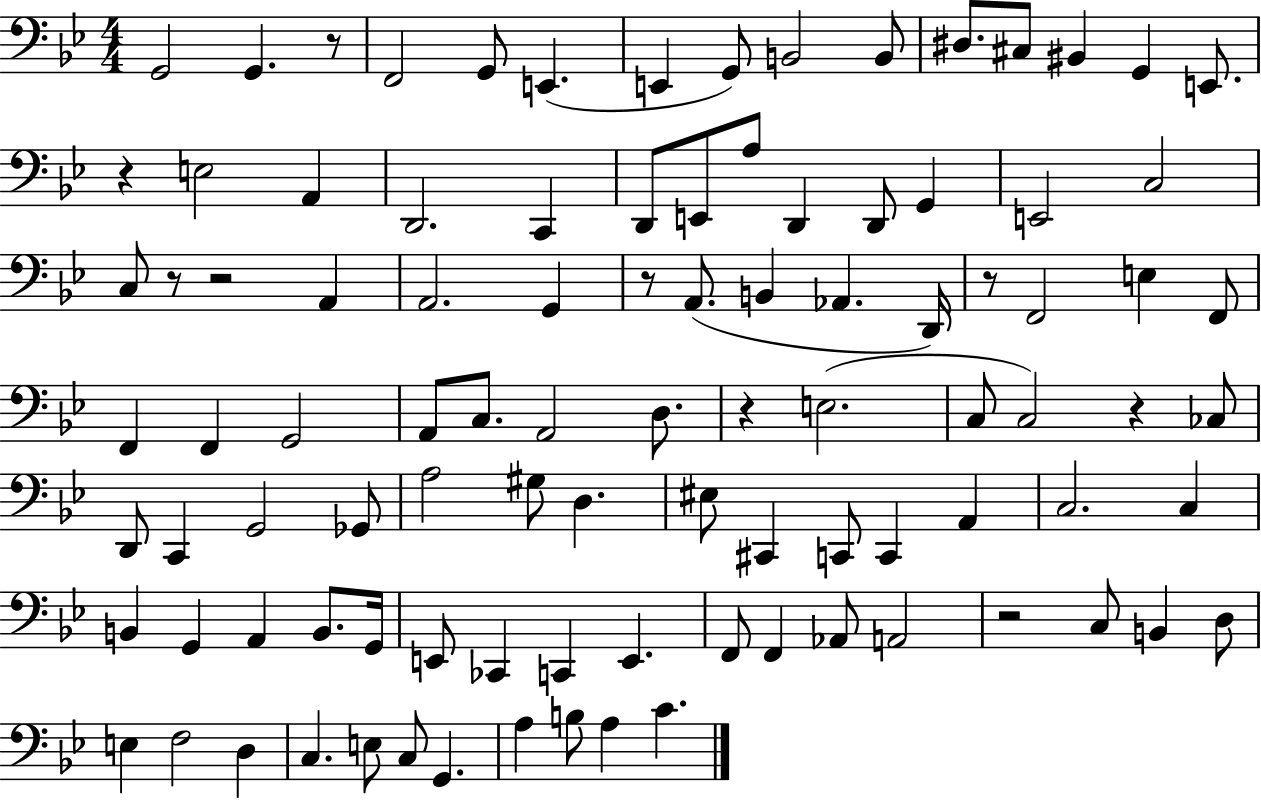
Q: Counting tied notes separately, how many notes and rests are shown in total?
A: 98